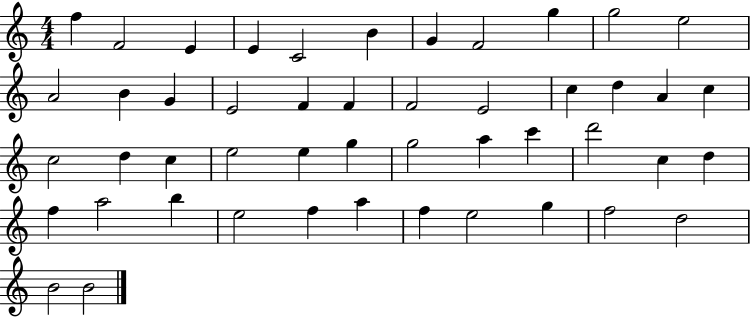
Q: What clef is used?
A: treble